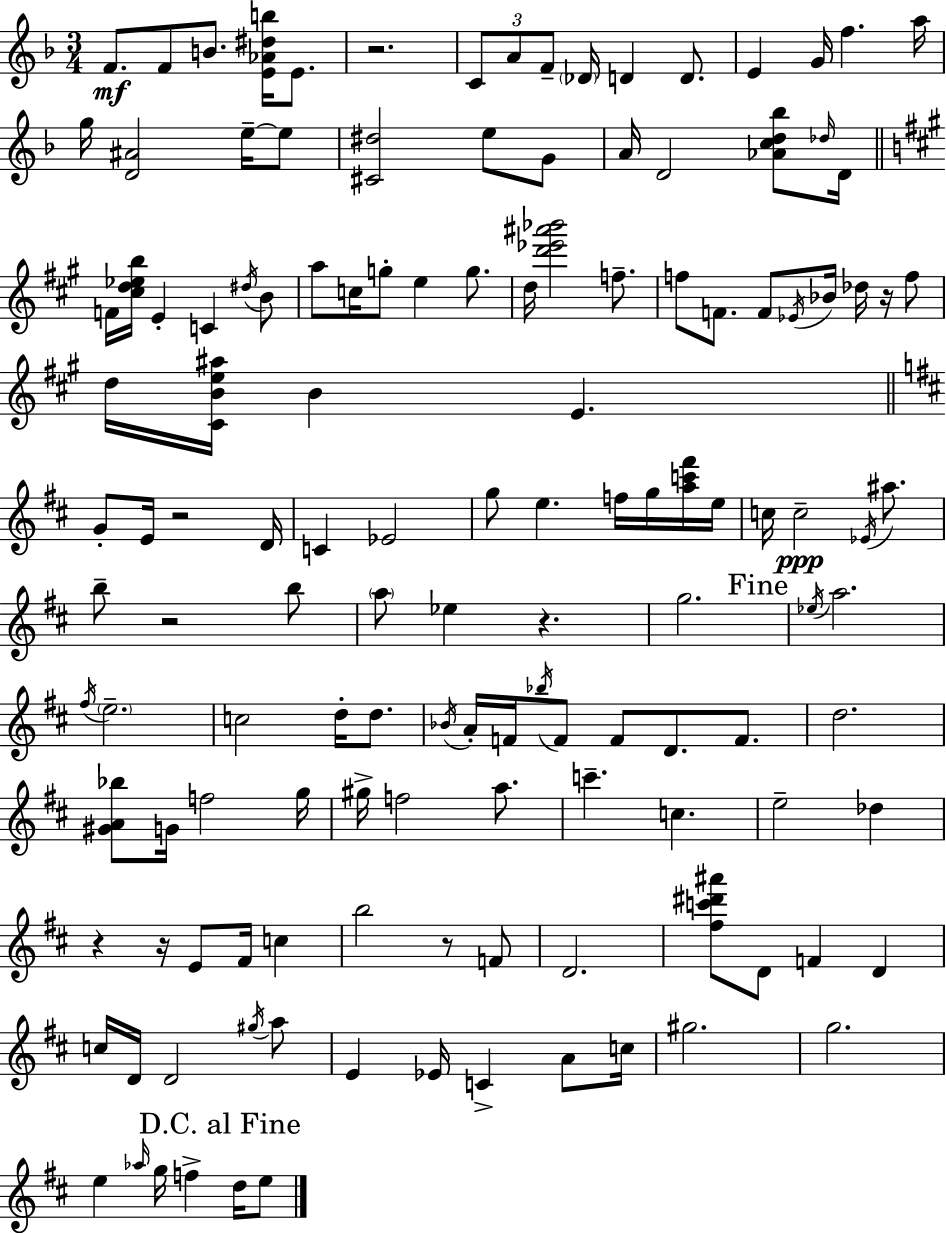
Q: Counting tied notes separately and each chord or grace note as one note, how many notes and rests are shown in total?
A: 135